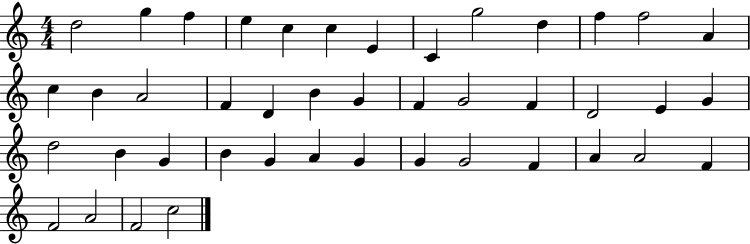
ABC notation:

X:1
T:
M:4/4
L:1/8
K:C
d4 g2 f2 | e2 c2 c2 E2 | C2 g4 d2 | f2 f4 A2 |
c2 B2 A4 | F2 D2 B2 G2 | F2 G4 F2 | D4 E2 G2 |
d4 B2 G2 | B2 G2 A2 G2 | G2 G4 F2 | A2 A4 F2 |
F4 A4 | F4 c4 |]